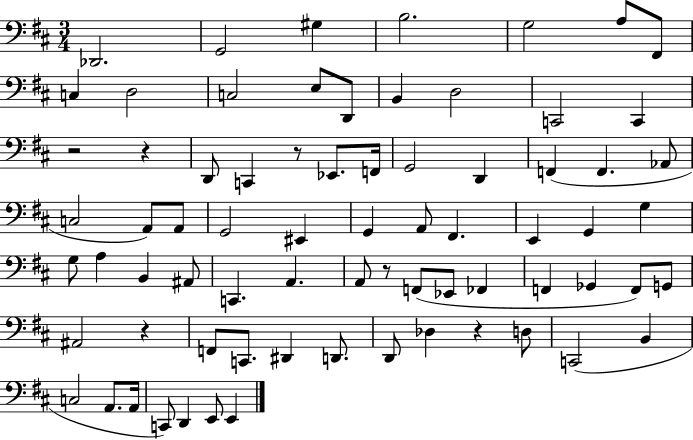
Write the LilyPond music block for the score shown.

{
  \clef bass
  \numericTimeSignature
  \time 3/4
  \key d \major
  des,2. | g,2 gis4 | b2. | g2 a8 fis,8 | \break c4 d2 | c2 e8 d,8 | b,4 d2 | c,2 c,4 | \break r2 r4 | d,8 c,4 r8 ees,8. f,16 | g,2 d,4 | f,4( f,4. aes,8 | \break c2 a,8) a,8 | g,2 eis,4 | g,4 a,8 fis,4. | e,4 g,4 g4 | \break g8 a4 b,4 ais,8 | c,4. a,4. | a,8 r8 f,8( ees,8 fes,4 | f,4 ges,4 f,8) g,8 | \break ais,2 r4 | f,8 c,8. dis,4 d,8. | d,8 des4 r4 d8 | c,2( b,4 | \break c2 a,8. a,16 | c,8) d,4 e,8 e,4 | \bar "|."
}